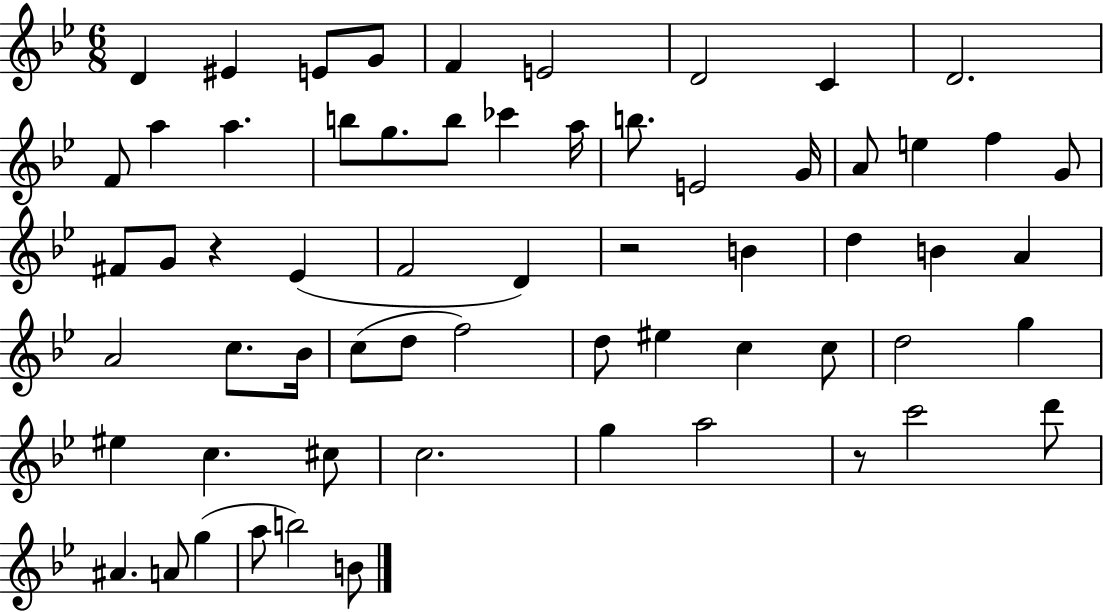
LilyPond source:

{
  \clef treble
  \numericTimeSignature
  \time 6/8
  \key bes \major
  d'4 eis'4 e'8 g'8 | f'4 e'2 | d'2 c'4 | d'2. | \break f'8 a''4 a''4. | b''8 g''8. b''8 ces'''4 a''16 | b''8. e'2 g'16 | a'8 e''4 f''4 g'8 | \break fis'8 g'8 r4 ees'4( | f'2 d'4) | r2 b'4 | d''4 b'4 a'4 | \break a'2 c''8. bes'16 | c''8( d''8 f''2) | d''8 eis''4 c''4 c''8 | d''2 g''4 | \break eis''4 c''4. cis''8 | c''2. | g''4 a''2 | r8 c'''2 d'''8 | \break ais'4. a'8 g''4( | a''8 b''2) b'8 | \bar "|."
}